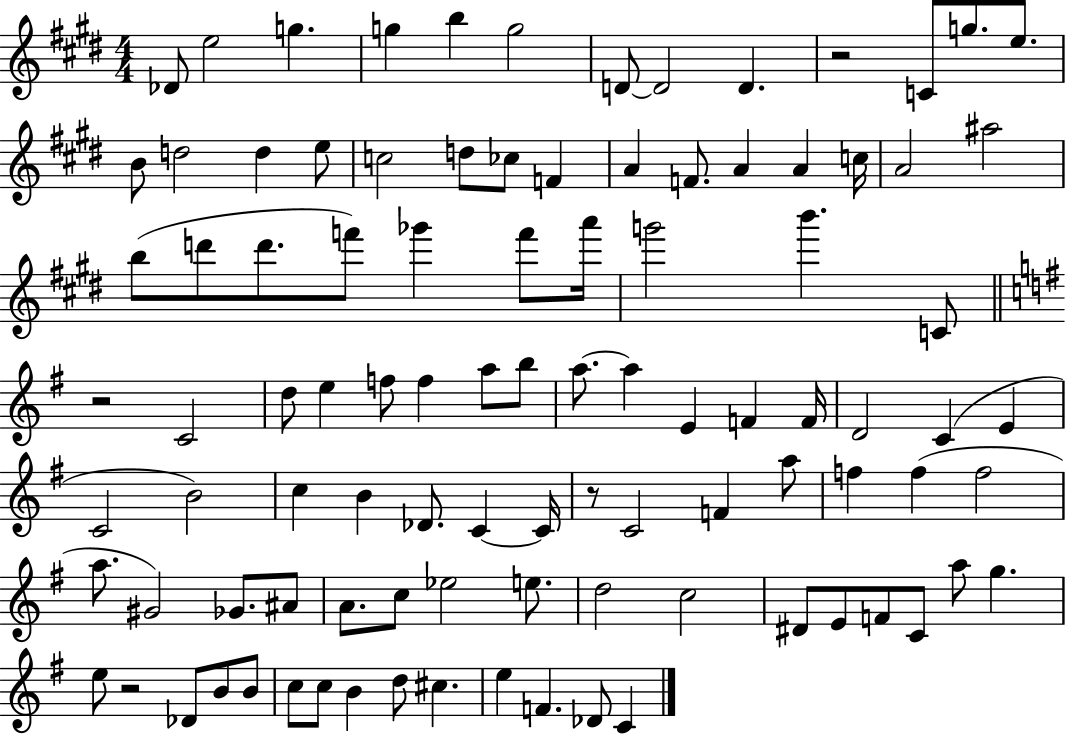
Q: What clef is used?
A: treble